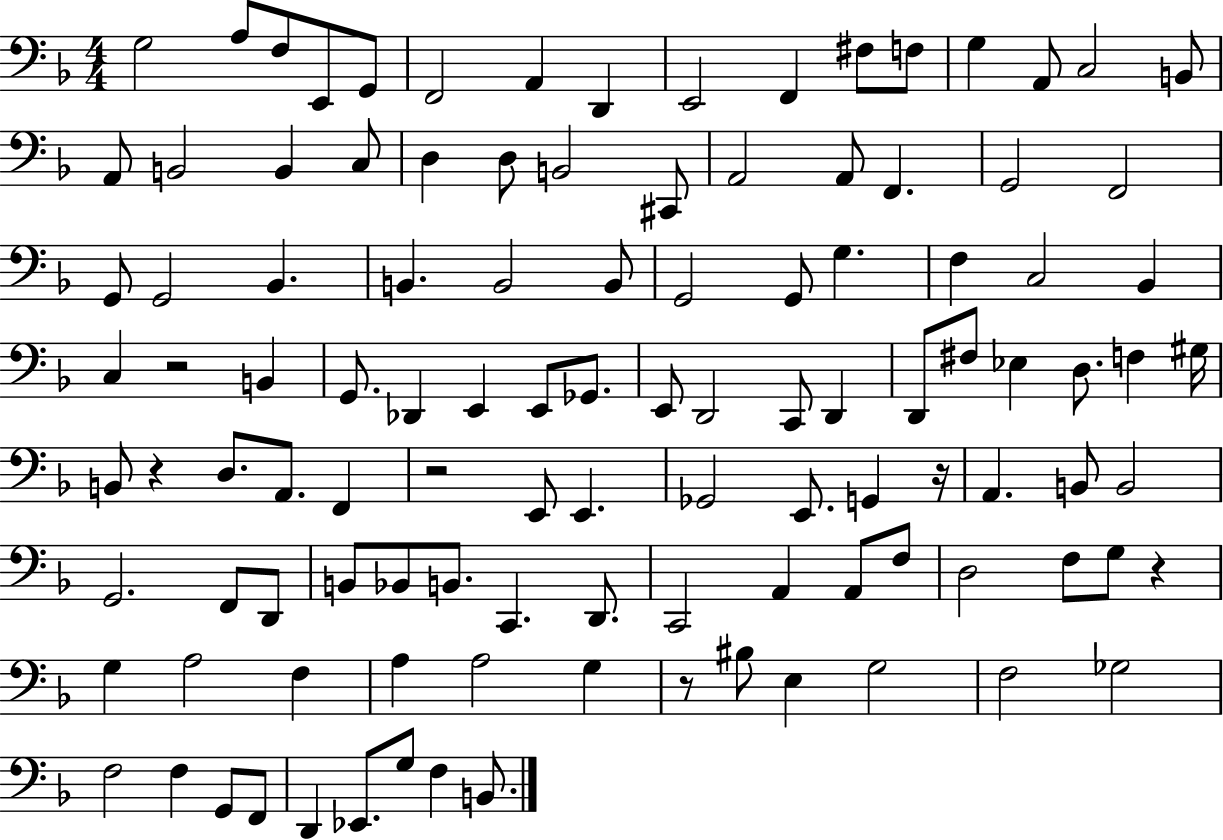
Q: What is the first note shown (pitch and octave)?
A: G3